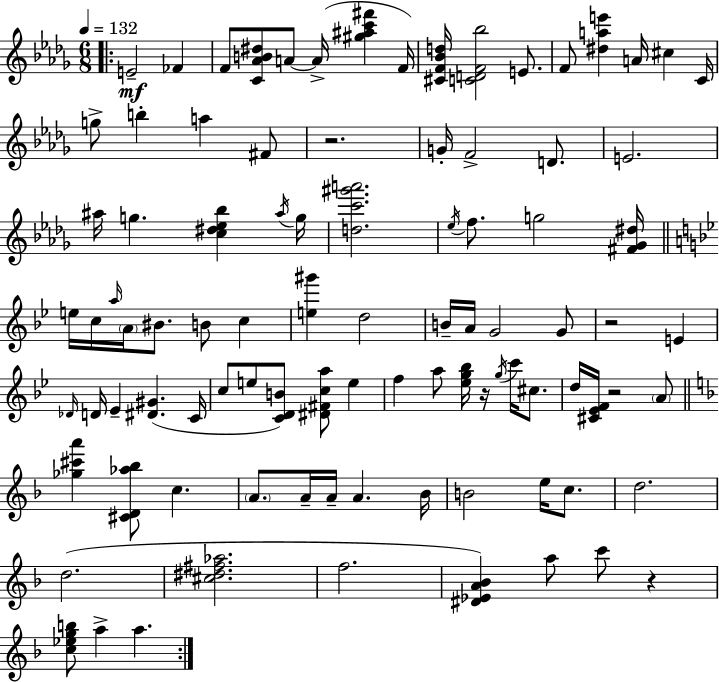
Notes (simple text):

E4/h Fb4/q F4/e [C4,Ab4,B4,D#5]/e A4/e A4/s [G#5,A#5,C6,F#6]/q F4/s [C#4,F4,Bb4,D5]/s [C4,D4,F4,Bb5]/h E4/e. F4/e [D#5,A5,E6]/q A4/s C#5/q C4/s G5/e B5/q A5/q F#4/e R/h. G4/s F4/h D4/e. E4/h. A#5/s G5/q. [C5,D#5,Eb5,Bb5]/q {A#5/s} G5/s [D5,C6,G#6,A6]/h. {Eb5/s} F5/e. G5/h [F#4,Gb4,D#5]/s E5/s C5/s {A5/s} A4/s B#4/e. B4/e C5/q [E5,G#6]/q D5/h B4/s A4/s G4/h G4/e R/h E4/q {Db4/s} D4/s Eb4/q [D#4,G#4]/q. C4/s C5/e E5/e [C4,D4,B4]/e [D#4,F#4,C5,A5]/e E5/q F5/q A5/e [Eb5,G5,Bb5]/s R/s {G5/s} C6/s C#5/e. D5/s [C#4,Eb4,F4]/s R/h A4/e [Gb5,C#6,A6]/q [C#4,D4,Ab5,Bb5]/e C5/q. A4/e. A4/s A4/s A4/q. Bb4/s B4/h E5/s C5/e. D5/h. D5/h. [C#5,D#5,F#5,Ab5]/h. F5/h. [D#4,Eb4,A4,Bb4]/q A5/e C6/e R/q [C5,Eb5,G5,B5]/e A5/q A5/q.